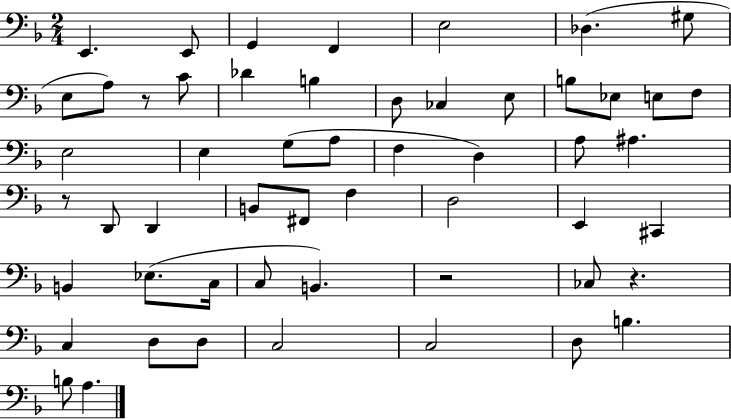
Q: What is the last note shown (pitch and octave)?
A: A3